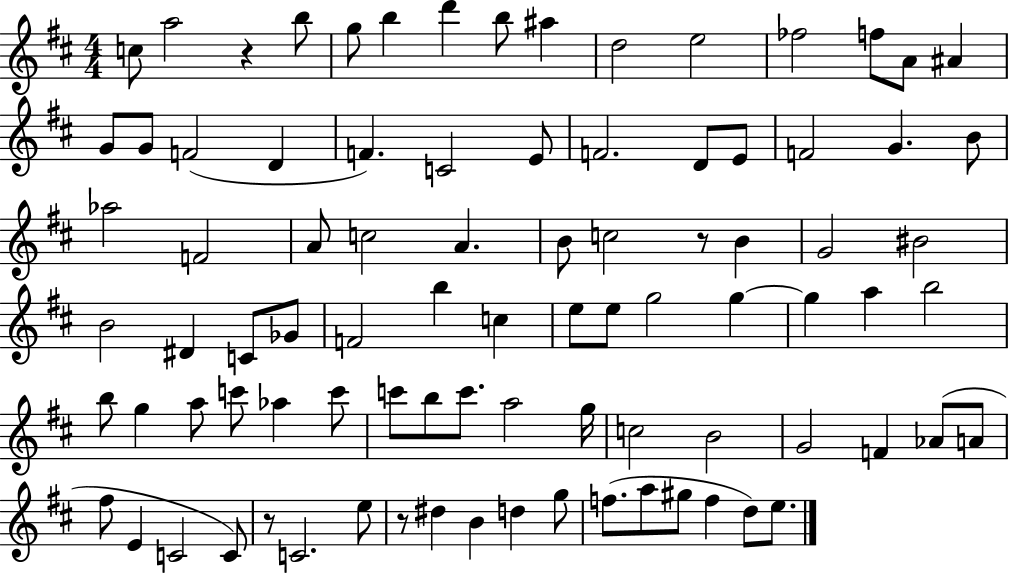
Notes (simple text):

C5/e A5/h R/q B5/e G5/e B5/q D6/q B5/e A#5/q D5/h E5/h Fb5/h F5/e A4/e A#4/q G4/e G4/e F4/h D4/q F4/q. C4/h E4/e F4/h. D4/e E4/e F4/h G4/q. B4/e Ab5/h F4/h A4/e C5/h A4/q. B4/e C5/h R/e B4/q G4/h B#4/h B4/h D#4/q C4/e Gb4/e F4/h B5/q C5/q E5/e E5/e G5/h G5/q G5/q A5/q B5/h B5/e G5/q A5/e C6/e Ab5/q C6/e C6/e B5/e C6/e. A5/h G5/s C5/h B4/h G4/h F4/q Ab4/e A4/e F#5/e E4/q C4/h C4/e R/e C4/h. E5/e R/e D#5/q B4/q D5/q G5/e F5/e. A5/e G#5/e F5/q D5/e E5/e.